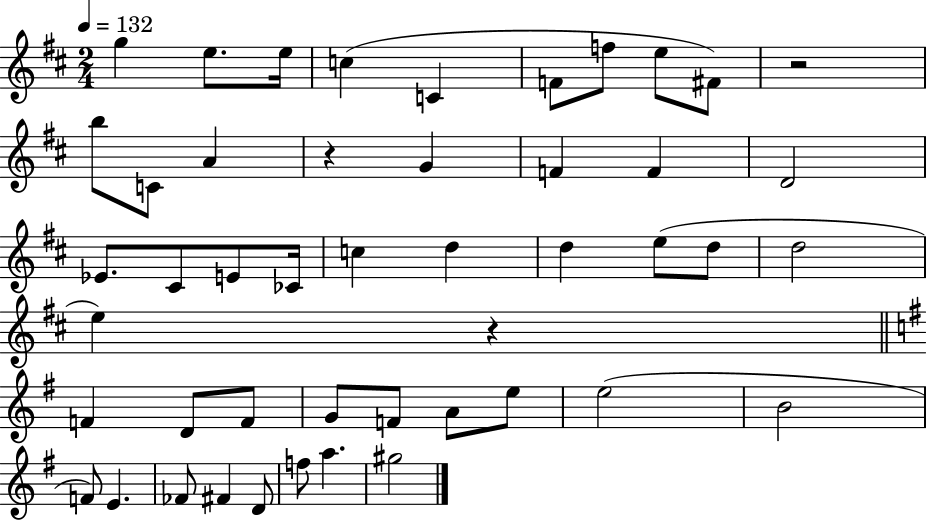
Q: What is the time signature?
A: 2/4